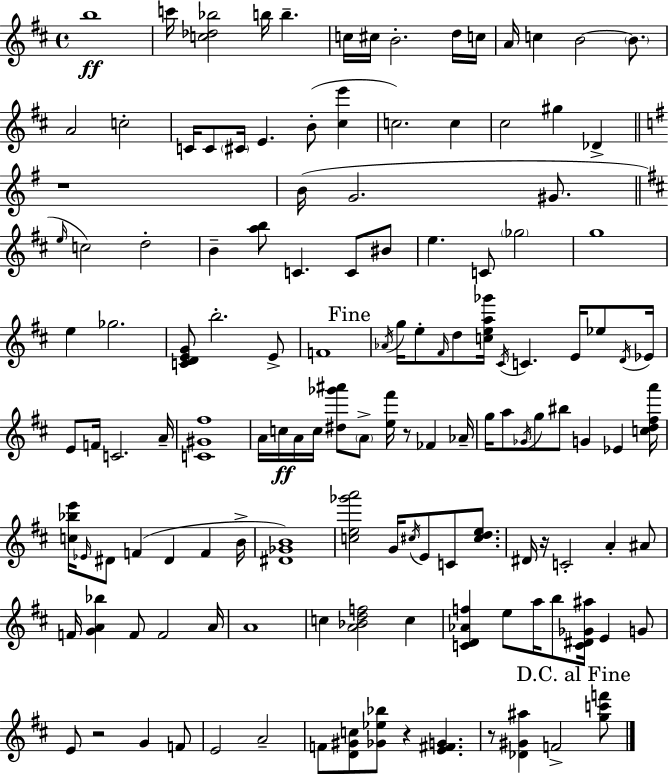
B5/w C6/s [C5,Db5,Bb5]/h B5/s B5/q. C5/s C#5/s B4/h. D5/s C5/s A4/s C5/q B4/h B4/e. A4/h C5/h C4/s C4/e C#4/s E4/q. B4/e [C#5,E6]/q C5/h. C5/q C#5/h G#5/q Db4/q R/w B4/s G4/h. G#4/e. {E5/s} C5/h D5/h B4/q [A5,B5]/e C4/q. C4/e B#4/e E5/q. C4/e Gb5/h G5/w E5/q Gb5/h. [C4,D4,E4,G4]/e B5/h. E4/e F4/w {Ab4/s} G5/s E5/e {F#4/s} D5/e [C5,E5,A5,Gb6]/s {C#4/s} C4/q. E4/s Eb5/e {D4/s} Eb4/s E4/e F4/s C4/h. A4/s [C4,G#4,F#5]/w A4/s C5/s A4/s C5/s [D#5,Gb6,A#6]/e A4/e [E5,F#6]/s R/e Fb4/q Ab4/s G5/s A5/e {Gb4/s} G5/e B#5/e G4/q Eb4/q [C5,D5,F#5,A6]/s [C5,Bb5,E6]/s {Eb4/s} D#4/e F4/q D#4/q F4/q B4/s [D#4,Gb4,B4]/w [C5,E5,Gb6,A6]/h G4/s {C#5/s} E4/e C4/e [C#5,D5,E5]/e. D#4/s R/s C4/h A4/q A#4/e F4/s [G4,A4,Bb5]/q F4/e F4/h A4/s A4/w C5/q [A4,Bb4,D5,F5]/h C5/q [C4,D4,Ab4,F5]/q E5/e A5/s B5/e [C4,D#4,Gb4,A#5]/s E4/q G4/e E4/e R/h G4/q F4/e E4/h A4/h F4/e [D4,G#4,C5]/e [Gb4,Eb5,Bb5]/e R/q [E4,F#4,G4]/q. R/e [Db4,G#4,A#5]/q F4/h [G5,C6,F6]/e